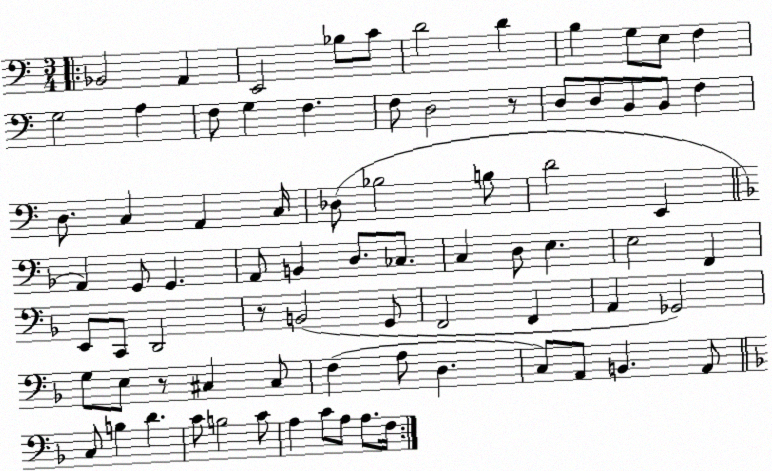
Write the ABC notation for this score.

X:1
T:
M:3/4
L:1/8
K:C clef=bass
|: _B,,4 A,,2 | E,,4 _B, C | D4 D2 | B,2 G, E, F,2 |
G,4 A,2 | F, G,2 F,3 | F, D,4 z | D, D, B,, B,, F,2 |
D,3/2 C,2 A,,2 C,/2 | (_D, _B,4 =B, | D4 E,,2 ||
K:F clef=bass
A,,2) G,, G,,3 | A,, =B,,2 D,3/2 _C,3/2 | C,2 D, E,3 | E,4 F,,2 |
E,, C,, D,,4 | z (=B,,4 G,, | F,,4 F,,2 | A,,2 _G,,4) |
G, E, z ^C,2 ^C, | (F,2 A, D,3 | C,) A,, =B,,3 A,, ||
K:Dm clef=bass
C, =B,2 D3 | C =B,4 C | A,2 C A, A,3/2 F,/2 :|